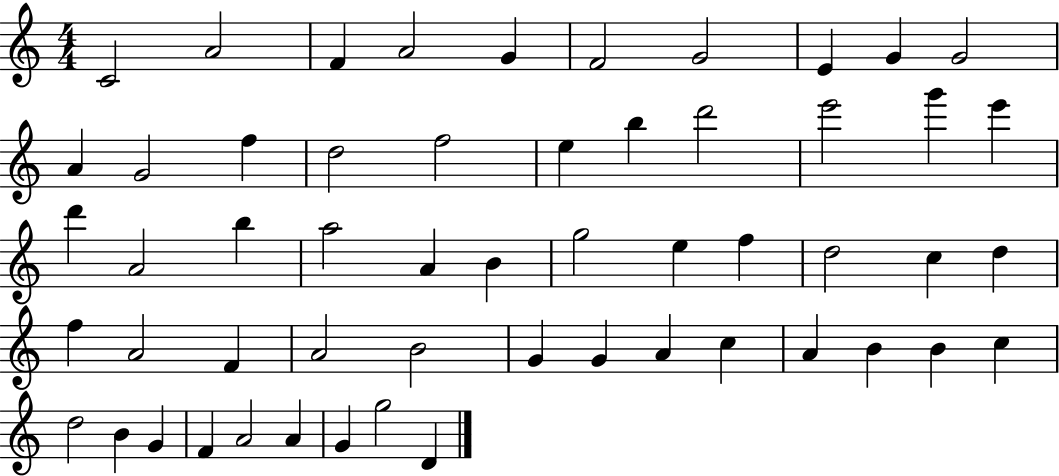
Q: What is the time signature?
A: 4/4